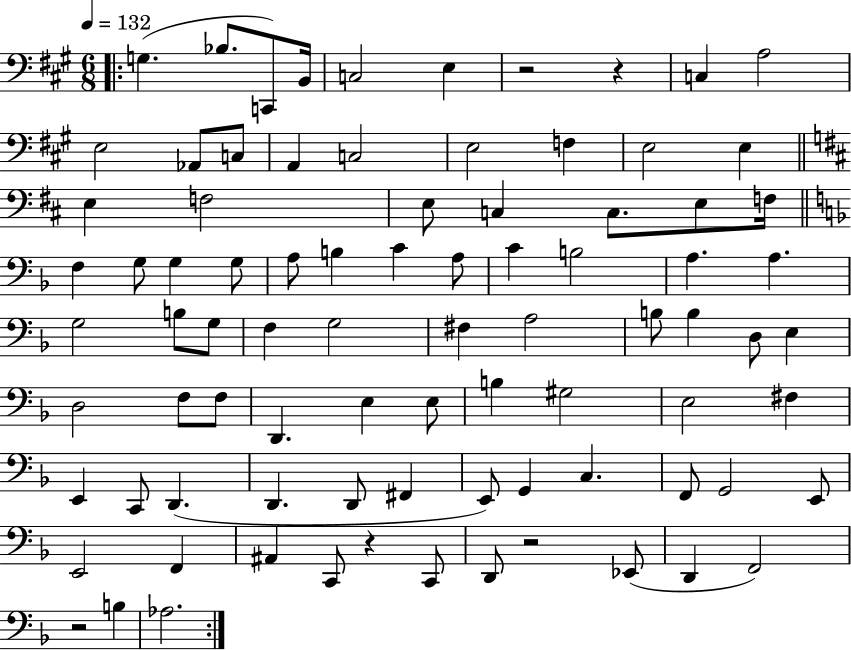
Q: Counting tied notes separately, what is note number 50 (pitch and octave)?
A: F3